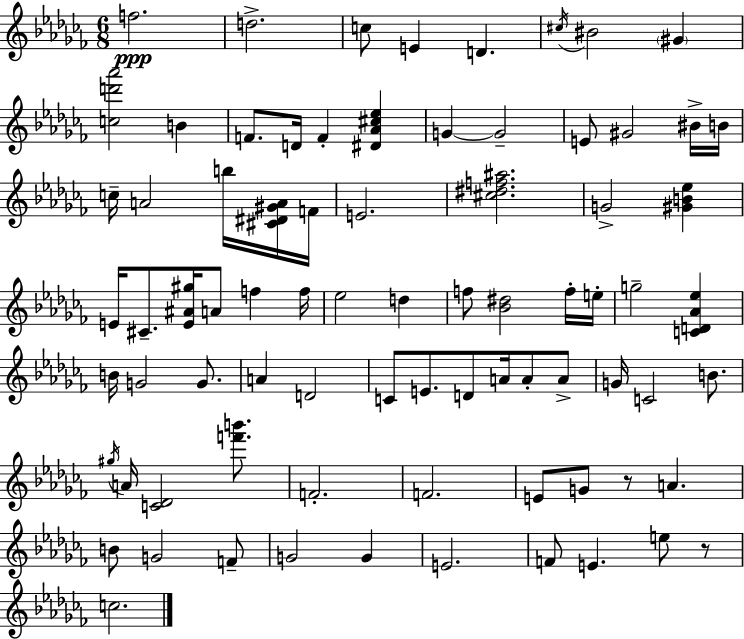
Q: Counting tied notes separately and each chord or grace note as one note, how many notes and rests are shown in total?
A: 78